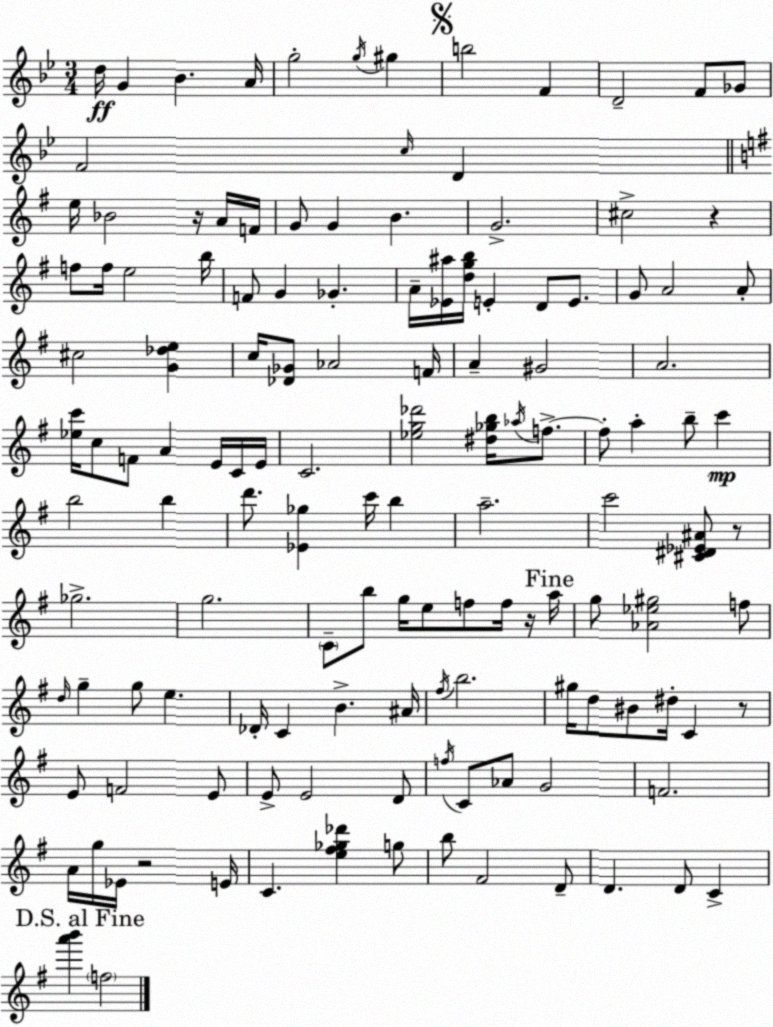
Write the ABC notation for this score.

X:1
T:
M:3/4
L:1/8
K:Bb
!ff!d/2 G2 B3 A/2 | .g4 {/g/2} ^g2 !segno!| =b4 F2 | !tenuto!D4 F _G |
F4 {c/2} D2 ||
K:Em
e/2 _B4 z/2 A/2 =F/2 | G G2 B3 | !accent!G6 | !accent!^c4 z2 |
=f =f/2 e4 b/2 | =F G2 ._G3 | !tenuto!A/2 [_E^a]/2 [dgb]/2 .=E2 D =E3/2 | G A4 .A |
^c4 [G_de]2 | c/2 [_D_G] _A4 =F/2 | !tenuto!A2 ^G4 | A6 |
[_ec']/2 c =F A2 =E/2 C/2 =E/2 | C6 | [_eg_d']4 [^d_gb]/2 {/_a/2} !accent!=f3/2- | .=f .a2 !tenuto!b !mp!c'2 |
b4 b2 | d'3/2 [_E_g]2 c'/2 b2 | !tenuto!a6 | c'4 [^C^D_E^A] z |
!accent!_g6 | g6 | !tenuto!C b g/2 e =f =f/2 z/2 a/2 "^Fine"| g [_A_e^g]4 =f |
{d/2} !tenuto!g2 g e3 | ._D/2 C2 !accent!B3 ^A/2 | {/f/2} b6 | ^g/2 d ^B .^d/2 C2 z |
E =F4 E | !accent!E E4 D | {/=f/2} C _A G4 | =F6 |
A/2 g/2 _E/2 z4 =E/2 | C3 [ef_g_d']2 =g | b F4 !tenuto!D | D3 D !accent!C2 |
[a'b']2 =f4 "^D.S. al Fine"|]